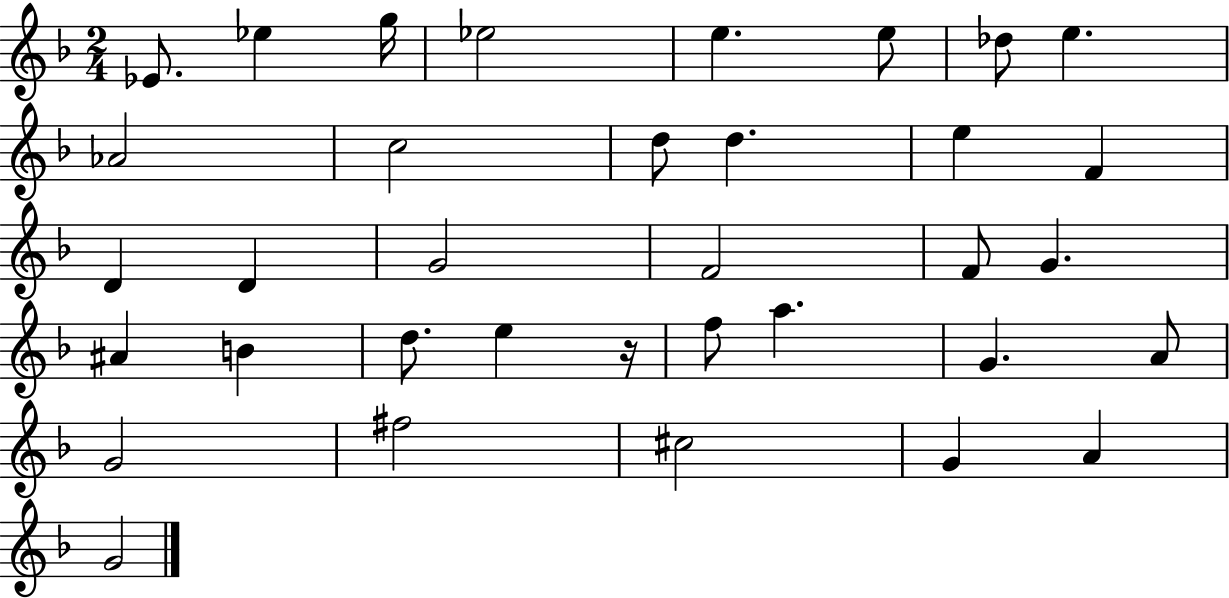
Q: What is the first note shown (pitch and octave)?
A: Eb4